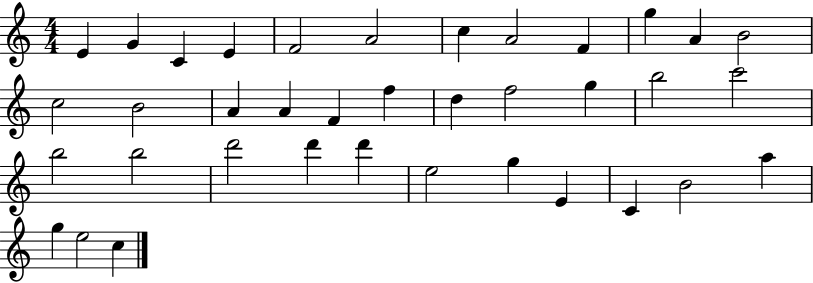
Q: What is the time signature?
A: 4/4